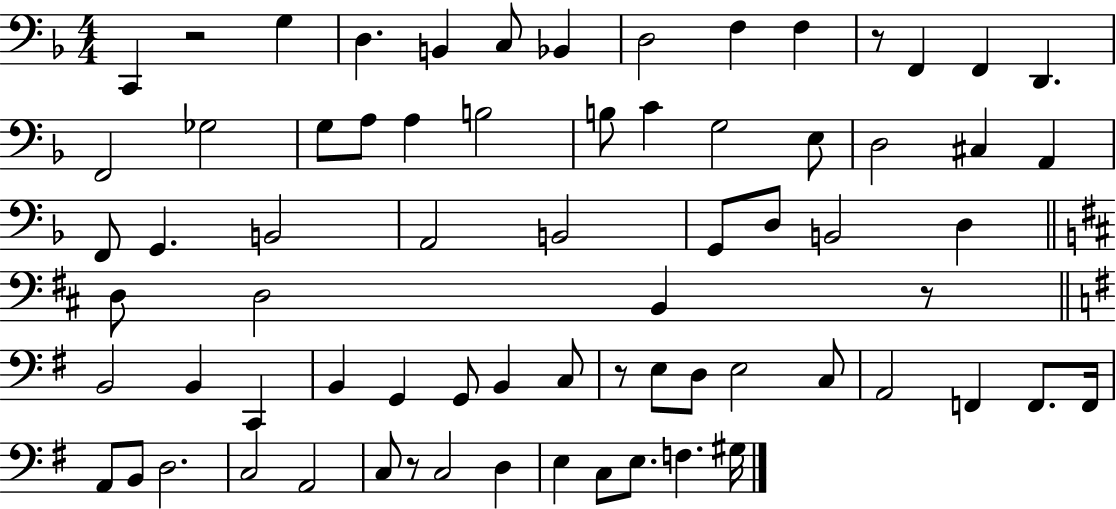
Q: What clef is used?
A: bass